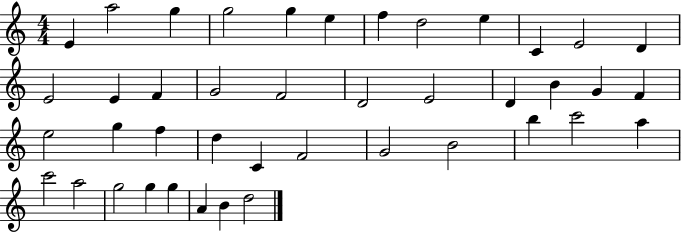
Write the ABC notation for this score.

X:1
T:
M:4/4
L:1/8
K:C
E2 a4 g2 | g4 g2 e2 | f2 d4 e2 | C2 E4 D2 |
E4 E2 F2 | G4 F4 | D4 E4 | D2 B2 G2 F2 |
e4 g2 f2 | d2 C2 F4 | G4 B4 | b2 c'4 a2 |
c'4 a4 | g4 g2 g2 | A2 B2 d4 |]